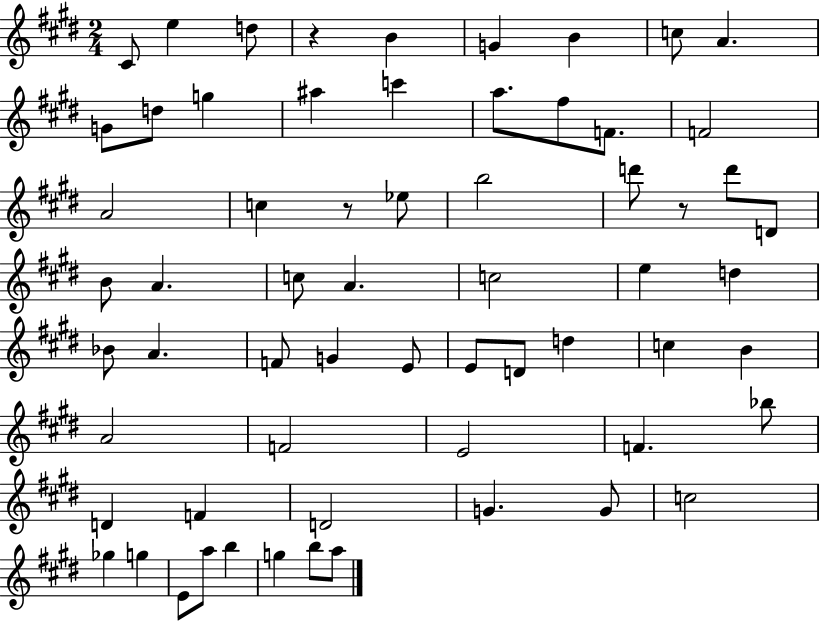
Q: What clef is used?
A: treble